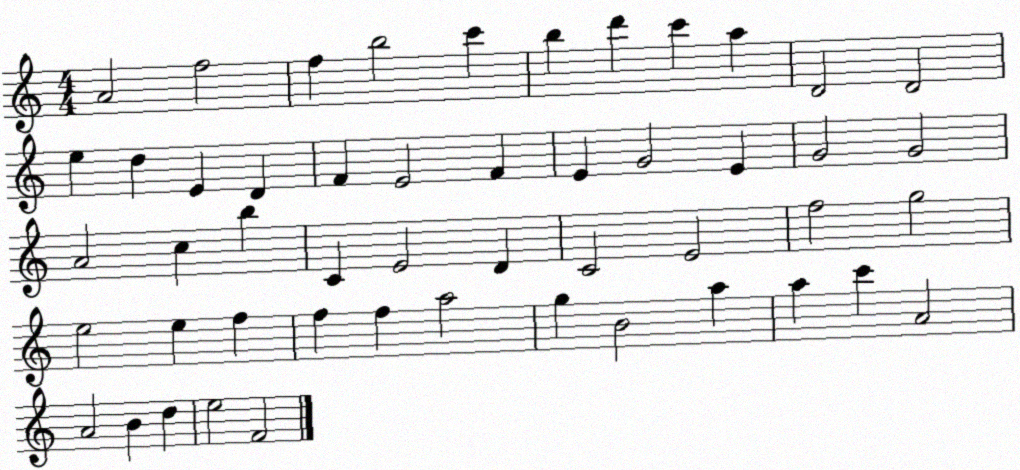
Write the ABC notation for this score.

X:1
T:
M:4/4
L:1/8
K:C
A4 f4 | f2 b4 c'2 | b2 d'2 c'2 a2 | D4 D4 |
e2 d2 E2 D2 | F2 E4 F2 | E2 G4 E2 | G4 G4 |
A4 c2 b2 | C2 E4 D2 | C4 E4 | f4 g4 |
e4 e2 f2 | f2 f2 a4 | g2 B4 a2 | a2 c'2 A4 |
A4 B2 d2 | e4 F4 |]